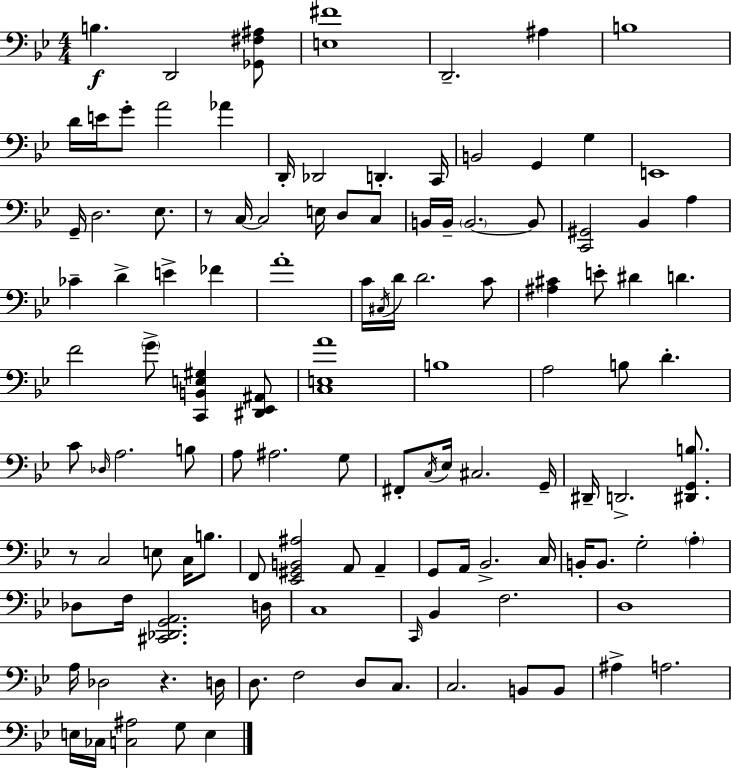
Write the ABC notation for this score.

X:1
T:
M:4/4
L:1/8
K:Gm clef=bass
!f!=B,3 D,,4 [_G,,^F,^A,] | [=E,^F]8 | !tenuto!D,,6 ^A,2 | =B,8 |
D/2 =E/2 .G A4 _A2 | .D,,/2 _D,,4 .=D,,3 C,,/2 | =B,,4 G,,2 G,2 | =E,,8 |
!tenuto!G,,/2 D,6 E,3/2 | z C,/2- C,4 =E,/2 D, C, | =B,,/2 !tenuto!=B,,/2 =B,,6- =B,, | [C,,^G,,]4 B,,2 A,2 |
!tenuto!_C2 !accent!D2 !accent!=E2 _F2 | .A8 | C/2 {/^C,/2} D/2 D6 =C | [^A,^C]2 .=E ^D2 =D3 |
F4 !accent!G [C,,=B,,=E,^G,]2 [^D,,_E,,^A,,] | [C,=E,A]8 | =B,8 | A,4 =B, .D3 |
C {_D,/2} A,6 =B, | A, ^A,6 G, | .^F,, {/C,/2} E,/2 ^C,6 !tenuto!G,,/2 | !tenuto!^D,,/2 !accent!=D,,6 [^D,,G,,=B,]3/2 |
z C,4 =E, C,/2 =B,3/2 | F,, [E,,^G,,=B,,^A,]4 =A,, !tenuto!=A,,2 | G,, A,,/2 !accent!B,,6 C,/2 | .=B,,/2 =B,,3/2 .G,4 .A,2 |
_D, F,/2 [^C,,_D,,G,,A,,]6 =D,/2 | C,8 | {C,,/2} B,,2 F,6 | D,8 |
A,/2 _D,4 z3 =D,/2 | D,3/2 F,4 D, C,3/2 | C,6 =B,, =B,, | !accent!^A,2 =A,6 |
=E,/2 _C,/2 [=C,^A,]4 G, =E,2 |]